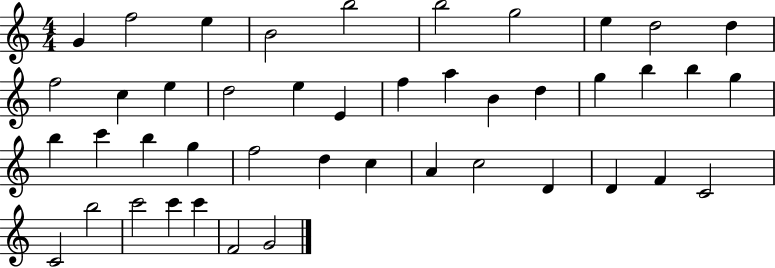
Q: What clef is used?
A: treble